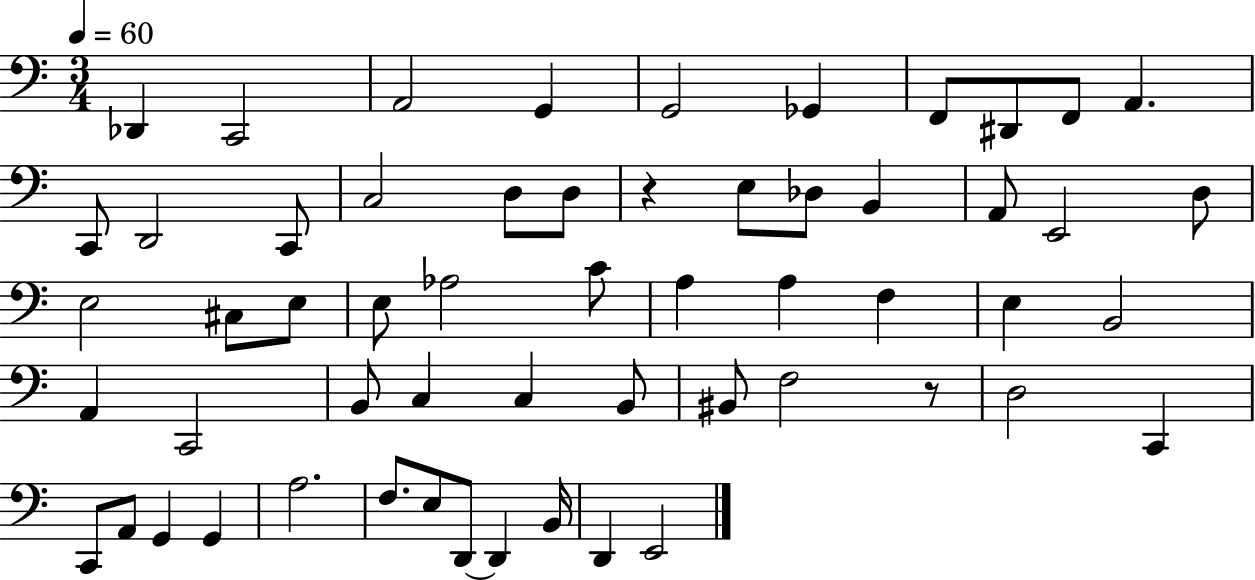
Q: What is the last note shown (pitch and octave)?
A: E2